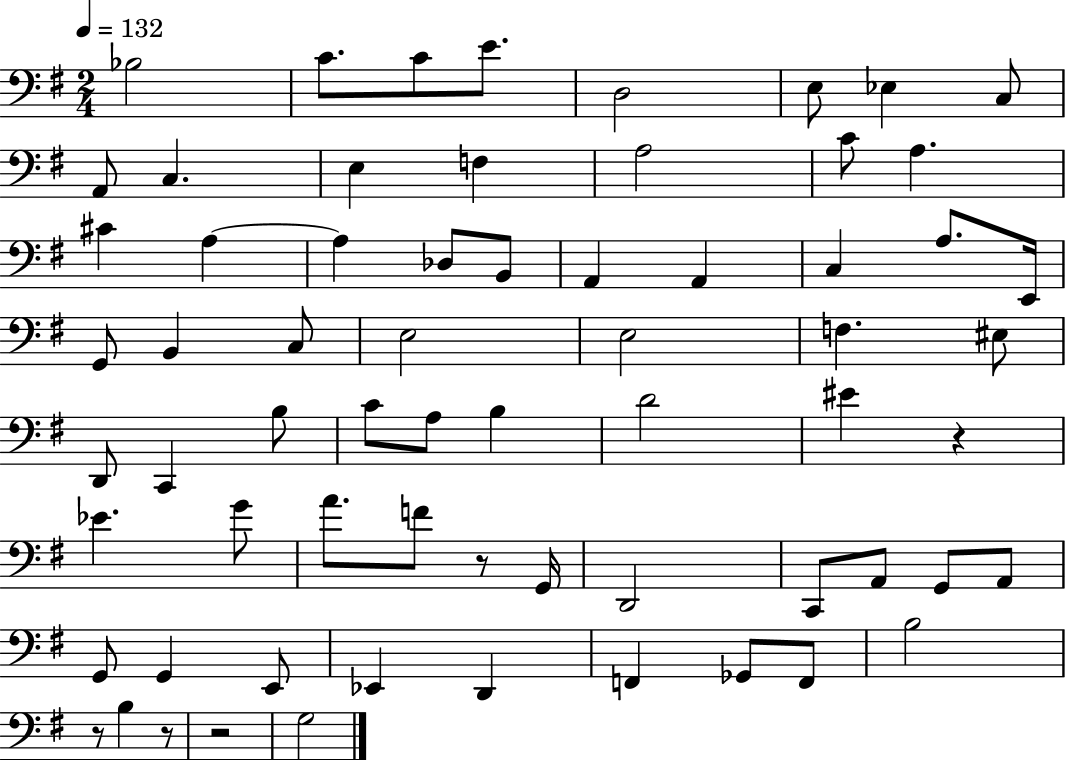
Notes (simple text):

Bb3/h C4/e. C4/e E4/e. D3/h E3/e Eb3/q C3/e A2/e C3/q. E3/q F3/q A3/h C4/e A3/q. C#4/q A3/q A3/q Db3/e B2/e A2/q A2/q C3/q A3/e. E2/s G2/e B2/q C3/e E3/h E3/h F3/q. E#3/e D2/e C2/q B3/e C4/e A3/e B3/q D4/h E#4/q R/q Eb4/q. G4/e A4/e. F4/e R/e G2/s D2/h C2/e A2/e G2/e A2/e G2/e G2/q E2/e Eb2/q D2/q F2/q Gb2/e F2/e B3/h R/e B3/q R/e R/h G3/h